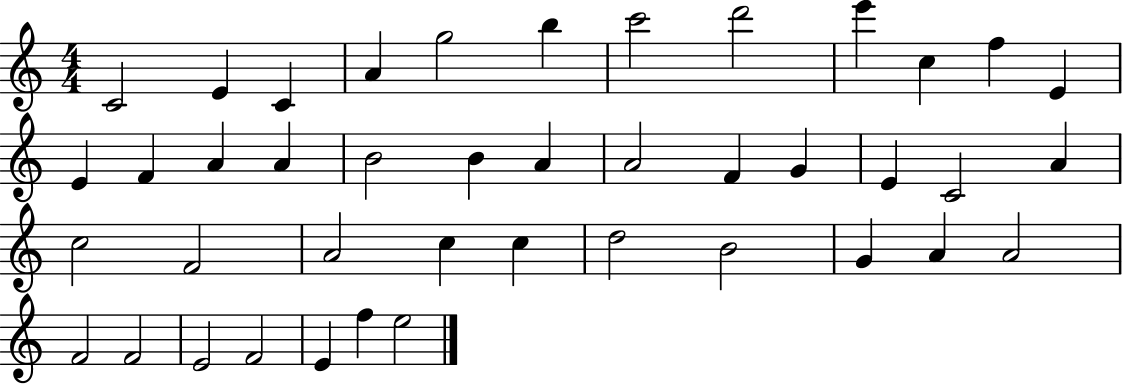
{
  \clef treble
  \numericTimeSignature
  \time 4/4
  \key c \major
  c'2 e'4 c'4 | a'4 g''2 b''4 | c'''2 d'''2 | e'''4 c''4 f''4 e'4 | \break e'4 f'4 a'4 a'4 | b'2 b'4 a'4 | a'2 f'4 g'4 | e'4 c'2 a'4 | \break c''2 f'2 | a'2 c''4 c''4 | d''2 b'2 | g'4 a'4 a'2 | \break f'2 f'2 | e'2 f'2 | e'4 f''4 e''2 | \bar "|."
}